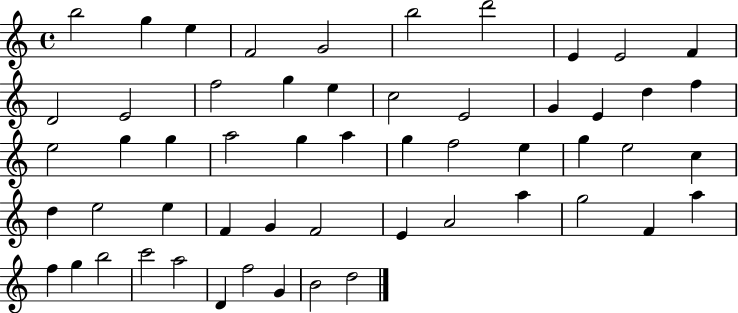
X:1
T:
M:C
L:1/8
K:C
b4 g2 e2 | F4 G4 | b4 d'4 | E2 E4 F2 |
D4 E4 | f4 g2 e2 | c4 E4 | G2 E2 d2 f2 |
e4 g2 g2 | a4 g2 a2 | g2 f4 e2 | g2 e4 c2 |
d2 e4 e2 | F2 G2 F4 | E2 A4 a2 | g4 F2 a2 |
f2 g2 b4 | c'4 a4 | D2 f4 G2 | B4 d4 |]